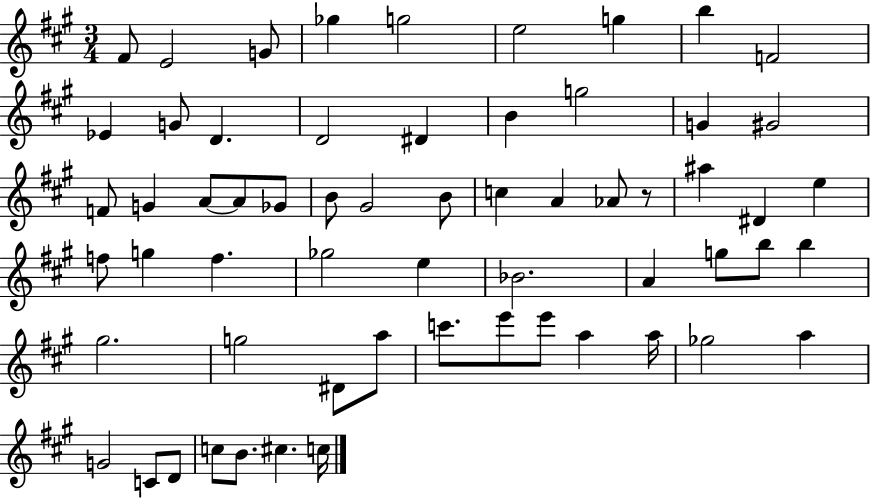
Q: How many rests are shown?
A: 1